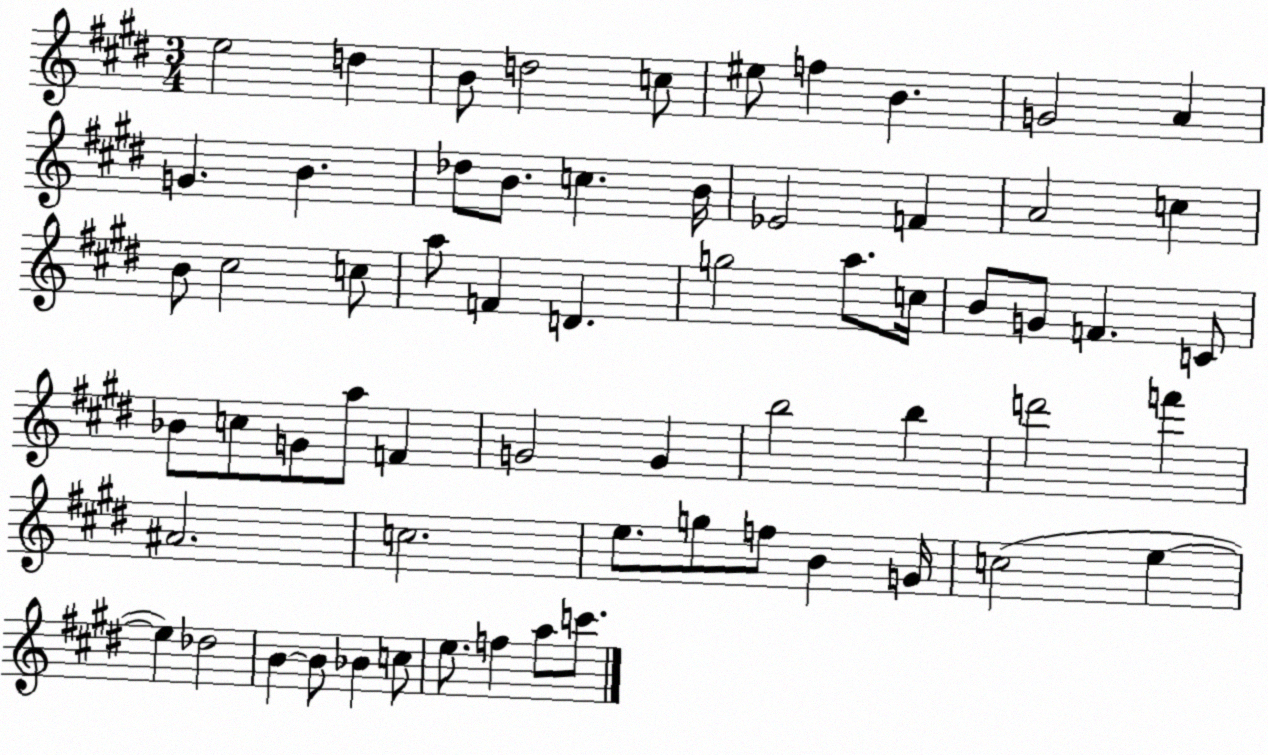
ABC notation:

X:1
T:
M:3/4
L:1/8
K:E
e4 =d2 | B =d4 =c | ^e =f2 B3 | =G4 A2 |
=G3 B3 | _d B3/2 =c3 B/2 | _E4 =F2 | A4 =c2 |
B c4 =c | a =F2 =D3 | =g4 a3/2 =c/2 | B =G =F3 =C |
_B =c =G a =F2 | =G4 =G2 | b4 b2 | =d'4 =f'2 |
^A6 | =c6 | e3/2 =g =f B2 =G/2 | (=c4 e2- |
e2) _d4 | B2- B _B2 =c | e3/2 =f2 a =c'3/2 |]